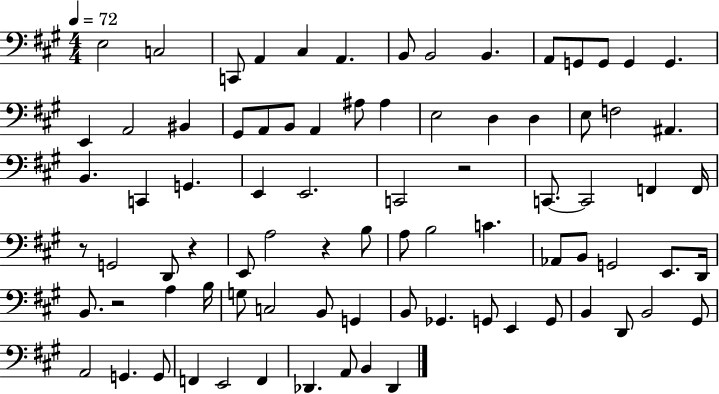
{
  \clef bass
  \numericTimeSignature
  \time 4/4
  \key a \major
  \tempo 4 = 72
  e2 c2 | c,8 a,4 cis4 a,4. | b,8 b,2 b,4. | a,8 g,8 g,8 g,4 g,4. | \break e,4 a,2 bis,4 | gis,8 a,8 b,8 a,4 ais8 ais4 | e2 d4 d4 | e8 f2 ais,4. | \break b,4. c,4 g,4. | e,4 e,2. | c,2 r2 | c,8.~ c,2 f,4 f,16 | \break r8 g,2 d,8 r4 | e,8 a2 r4 b8 | a8 b2 c'4. | aes,8 b,8 g,2 e,8. d,16 | \break b,8. r2 a4 b16 | g8 c2 b,8 g,4 | b,8 ges,4. g,8 e,4 g,8 | b,4 d,8 b,2 gis,8 | \break a,2 g,4. g,8 | f,4 e,2 f,4 | des,4. a,8 b,4 des,4 | \bar "|."
}